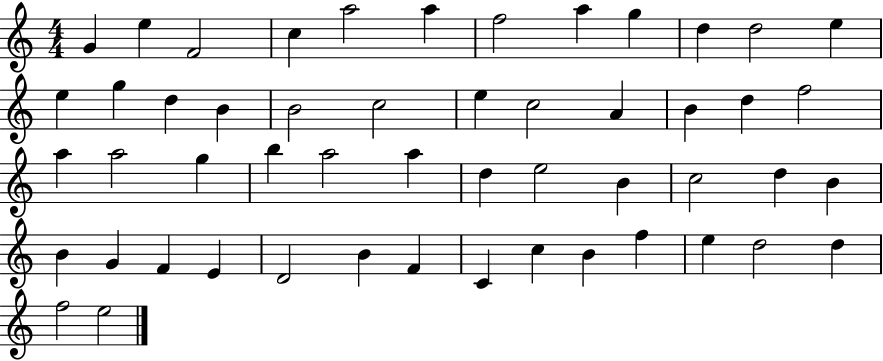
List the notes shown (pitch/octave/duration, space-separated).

G4/q E5/q F4/h C5/q A5/h A5/q F5/h A5/q G5/q D5/q D5/h E5/q E5/q G5/q D5/q B4/q B4/h C5/h E5/q C5/h A4/q B4/q D5/q F5/h A5/q A5/h G5/q B5/q A5/h A5/q D5/q E5/h B4/q C5/h D5/q B4/q B4/q G4/q F4/q E4/q D4/h B4/q F4/q C4/q C5/q B4/q F5/q E5/q D5/h D5/q F5/h E5/h